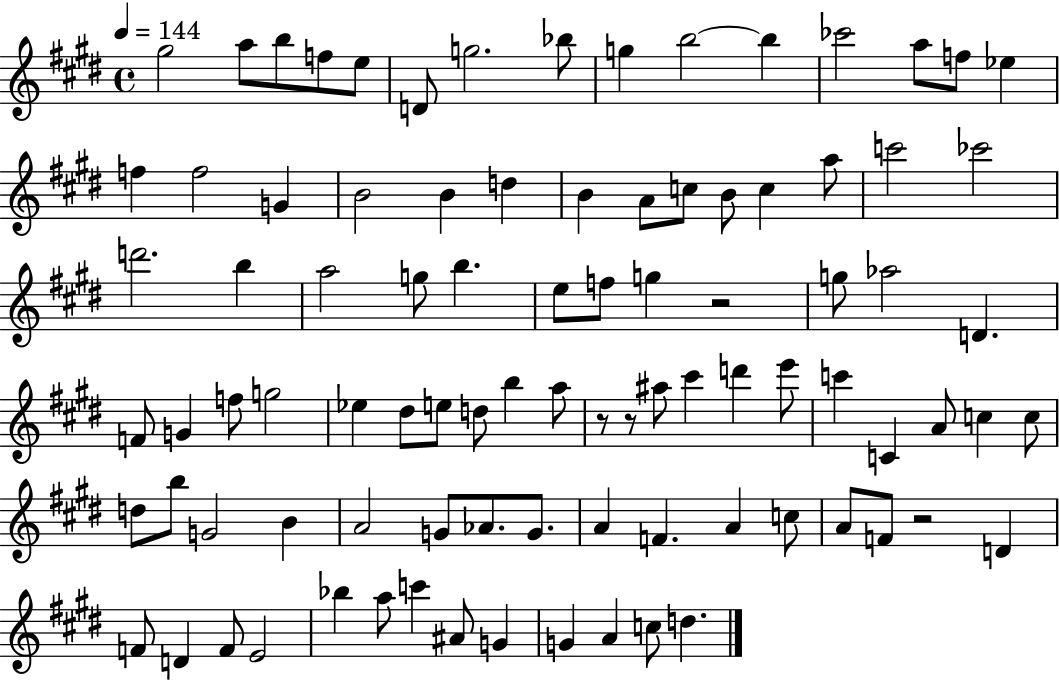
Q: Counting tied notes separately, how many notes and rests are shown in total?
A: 91